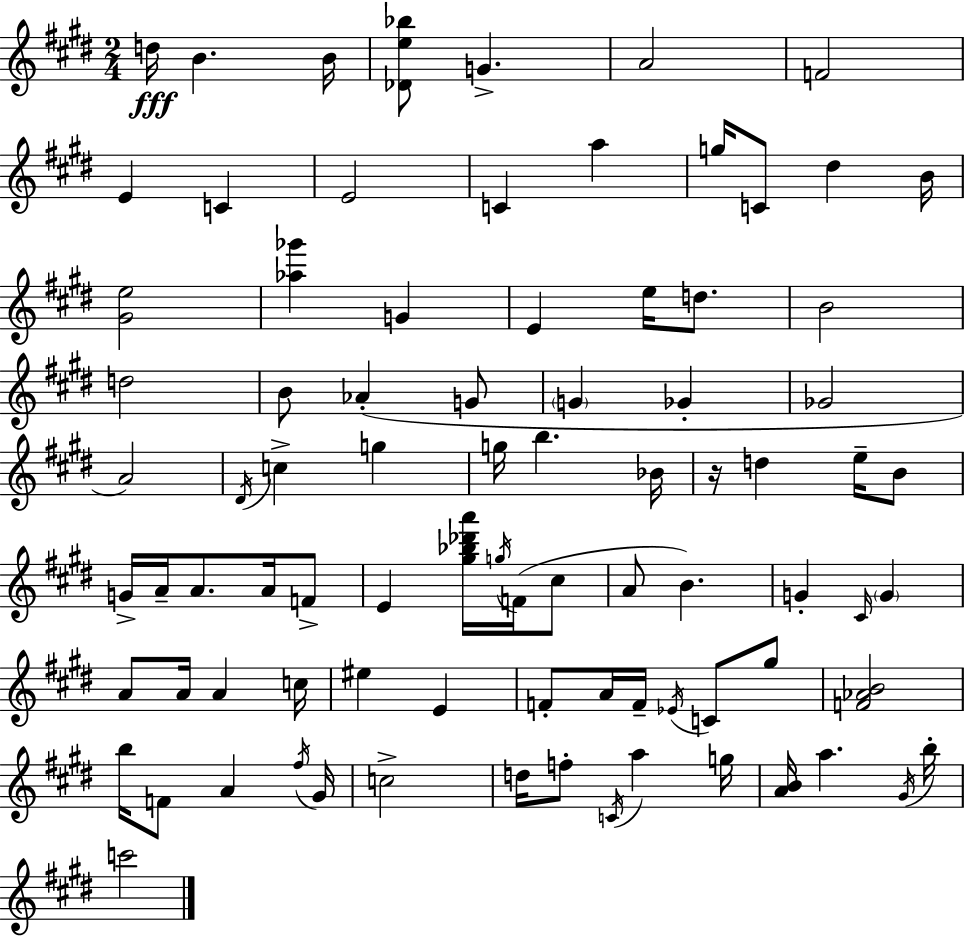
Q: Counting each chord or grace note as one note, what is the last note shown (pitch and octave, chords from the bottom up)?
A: C6